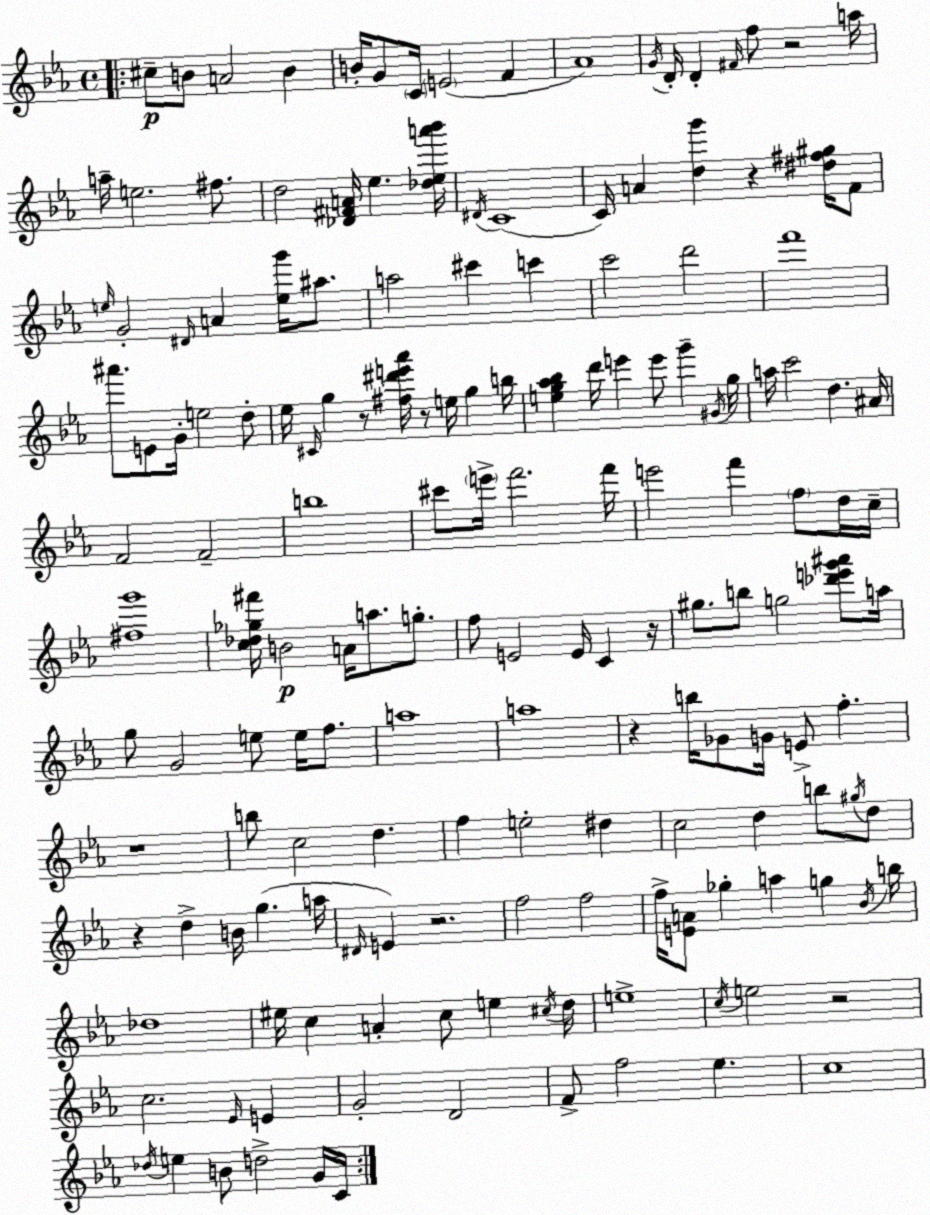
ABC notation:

X:1
T:
M:C
L:1/8
K:Cm
|: !p!!tenuto!^c =B =A4 =B2 | .=B/2 G C/2 (=E4 F2 | A8) | {/G/2} .D/2 .D2 {^F/2} =f z4 =a/2 |
!tenuto!=a/2 =e6 ^f3/2 | d4 [_D^F=A]/2 e3 [_de=a'b']/2 | {/^D/2} (C8 | C/2) =A2 [dg']2 z2 [^d^f^g]/2 =F |
{=e/2} .G4 {^D/2} =A2 [=eg']/2 ^a3/2 | =a4 ^c'2 =c'2 | c'4 d'4 | f'8 |
^a'3/2 =E .G/2 =e4 .d | e/2 {^C/2} g2 z [^f^d'=e'a']/2 z =e/2 g2 =b/2 | [=egab]2 d'/2 =e'2 =e' !tenuto!g'2 {/^G/2} =g/2 | =a/2 c'4 d3 ^A/2 |
F4 !tenuto!F4 | =b8 | ^c' !accent!=e'/2 f'6 f'/2 | =e'4 f'2 f d/2 !tenuto!c/2 |
[^fg']8 | [c_d_g^f']/2 !p!=B4 =A/2 =a3/2 .=g3/2 | f =E4 =E/2 C2 z/2 | ^g3/2 =b =g4 [_d'=e'=g'^a'] =a/2 |
g G4 =e =e/2 f3/2 | =a8 | =a8 | z2 =b/2 _G =G/2 !accent!=E .f3 |
z8 | =b c4 d3 | f2 .=e4 ^d2 | c4 d2 =b {/^g/2} d |
z2 !accent!d2 =B/2 (g3 =a/2 | {^D/2} =E2) z6 | f4 f4 | !accent!f/2 [=E=A] ._g2 =a2 =g2 {/B/2} =b/2 |
_d8 | ^e/2 c2 .=A2 c =e2 {/^c/2} d/2 | !accent!=e8 | {/c/2} =e4 z4 |
c6 {E/2} =E2 | .G4 D4 | !accent!F f4 e3 | c8 |
{/_d/2} =e2 =B !accent!=d4 G/2 C/2 :|